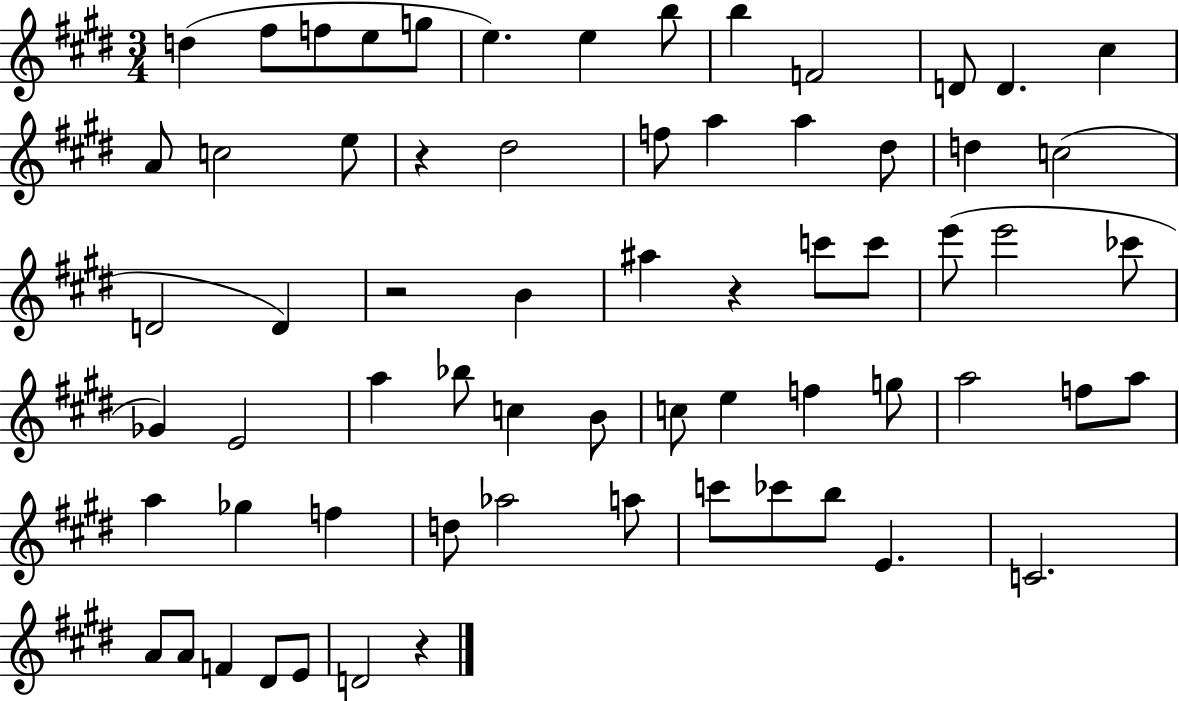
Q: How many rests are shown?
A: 4